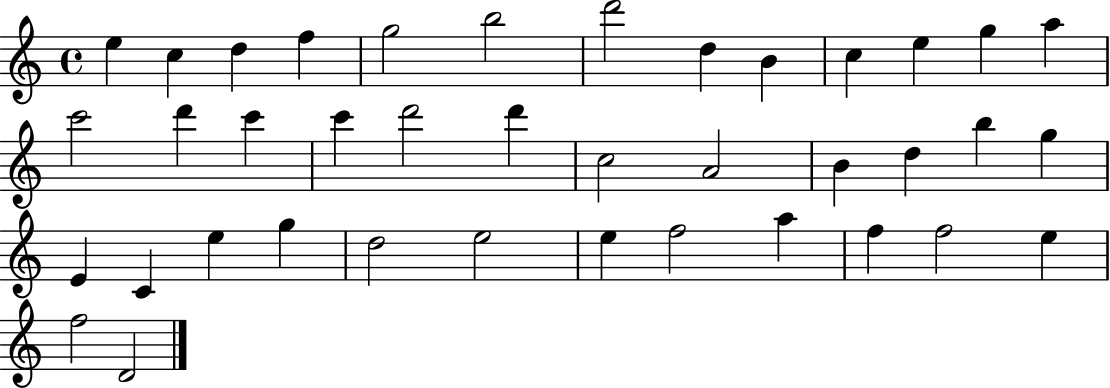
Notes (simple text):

E5/q C5/q D5/q F5/q G5/h B5/h D6/h D5/q B4/q C5/q E5/q G5/q A5/q C6/h D6/q C6/q C6/q D6/h D6/q C5/h A4/h B4/q D5/q B5/q G5/q E4/q C4/q E5/q G5/q D5/h E5/h E5/q F5/h A5/q F5/q F5/h E5/q F5/h D4/h